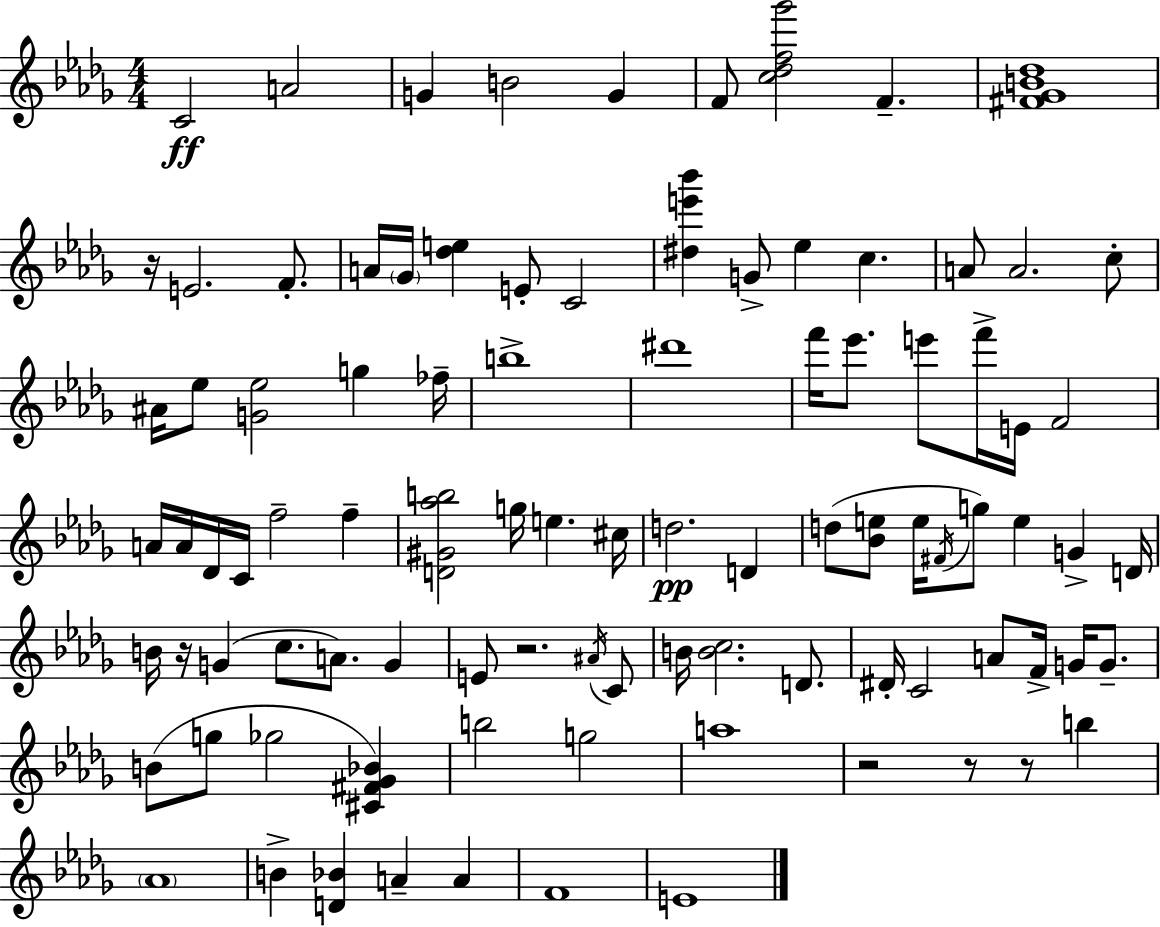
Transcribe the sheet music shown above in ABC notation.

X:1
T:
M:4/4
L:1/8
K:Bbm
!ff!C4 =A4 | =G2 =B4 =G2 | F [cdfg']4 !tenuto!F3 | [^FG=Bd]8 |
z/2 =E6 .F3/2 | =A/2 G/2 [d=e]2 .=E C4 | [^d=e'b']2 !accent!=G _e2 c3 | =A =A6 .c |
^A/2 e [=Ge]4 =g2 !tenuto!_f/2 | !accent!=b8 | ^d'8 | f'/2 e'3/2 =e' !accent!f'/2 =E/2 F4 |
=A/2 =A/2 D/2 C/2 !tenuto!f4 !tenuto!f2 | [=D^Ga=b]4 =g/2 =e3 ^c/2 | !pp!=d6 =D2 | (=d [B=e] =e/2 {/^F/2} =g) =e2 !accent!=G2 =D/2 |
=B/2 z/2 (=G2 c3/2 =A3/2) =G2 | =E z6 {/^A/2} C | =B/2 [=Bc]6 =D3/2 | .^D/2 C4 =A !accent!F/2 =G/2 !tenuto!=G3/2 |
(=B =g _g4 [^C^F_G_B]2) | =b4 =g4 | =a8 | z4 z z =b2 |
A8 | !accent!=B2 [=D_B]2 !tenuto!=A2 =A2 | F8 | =E8 |]